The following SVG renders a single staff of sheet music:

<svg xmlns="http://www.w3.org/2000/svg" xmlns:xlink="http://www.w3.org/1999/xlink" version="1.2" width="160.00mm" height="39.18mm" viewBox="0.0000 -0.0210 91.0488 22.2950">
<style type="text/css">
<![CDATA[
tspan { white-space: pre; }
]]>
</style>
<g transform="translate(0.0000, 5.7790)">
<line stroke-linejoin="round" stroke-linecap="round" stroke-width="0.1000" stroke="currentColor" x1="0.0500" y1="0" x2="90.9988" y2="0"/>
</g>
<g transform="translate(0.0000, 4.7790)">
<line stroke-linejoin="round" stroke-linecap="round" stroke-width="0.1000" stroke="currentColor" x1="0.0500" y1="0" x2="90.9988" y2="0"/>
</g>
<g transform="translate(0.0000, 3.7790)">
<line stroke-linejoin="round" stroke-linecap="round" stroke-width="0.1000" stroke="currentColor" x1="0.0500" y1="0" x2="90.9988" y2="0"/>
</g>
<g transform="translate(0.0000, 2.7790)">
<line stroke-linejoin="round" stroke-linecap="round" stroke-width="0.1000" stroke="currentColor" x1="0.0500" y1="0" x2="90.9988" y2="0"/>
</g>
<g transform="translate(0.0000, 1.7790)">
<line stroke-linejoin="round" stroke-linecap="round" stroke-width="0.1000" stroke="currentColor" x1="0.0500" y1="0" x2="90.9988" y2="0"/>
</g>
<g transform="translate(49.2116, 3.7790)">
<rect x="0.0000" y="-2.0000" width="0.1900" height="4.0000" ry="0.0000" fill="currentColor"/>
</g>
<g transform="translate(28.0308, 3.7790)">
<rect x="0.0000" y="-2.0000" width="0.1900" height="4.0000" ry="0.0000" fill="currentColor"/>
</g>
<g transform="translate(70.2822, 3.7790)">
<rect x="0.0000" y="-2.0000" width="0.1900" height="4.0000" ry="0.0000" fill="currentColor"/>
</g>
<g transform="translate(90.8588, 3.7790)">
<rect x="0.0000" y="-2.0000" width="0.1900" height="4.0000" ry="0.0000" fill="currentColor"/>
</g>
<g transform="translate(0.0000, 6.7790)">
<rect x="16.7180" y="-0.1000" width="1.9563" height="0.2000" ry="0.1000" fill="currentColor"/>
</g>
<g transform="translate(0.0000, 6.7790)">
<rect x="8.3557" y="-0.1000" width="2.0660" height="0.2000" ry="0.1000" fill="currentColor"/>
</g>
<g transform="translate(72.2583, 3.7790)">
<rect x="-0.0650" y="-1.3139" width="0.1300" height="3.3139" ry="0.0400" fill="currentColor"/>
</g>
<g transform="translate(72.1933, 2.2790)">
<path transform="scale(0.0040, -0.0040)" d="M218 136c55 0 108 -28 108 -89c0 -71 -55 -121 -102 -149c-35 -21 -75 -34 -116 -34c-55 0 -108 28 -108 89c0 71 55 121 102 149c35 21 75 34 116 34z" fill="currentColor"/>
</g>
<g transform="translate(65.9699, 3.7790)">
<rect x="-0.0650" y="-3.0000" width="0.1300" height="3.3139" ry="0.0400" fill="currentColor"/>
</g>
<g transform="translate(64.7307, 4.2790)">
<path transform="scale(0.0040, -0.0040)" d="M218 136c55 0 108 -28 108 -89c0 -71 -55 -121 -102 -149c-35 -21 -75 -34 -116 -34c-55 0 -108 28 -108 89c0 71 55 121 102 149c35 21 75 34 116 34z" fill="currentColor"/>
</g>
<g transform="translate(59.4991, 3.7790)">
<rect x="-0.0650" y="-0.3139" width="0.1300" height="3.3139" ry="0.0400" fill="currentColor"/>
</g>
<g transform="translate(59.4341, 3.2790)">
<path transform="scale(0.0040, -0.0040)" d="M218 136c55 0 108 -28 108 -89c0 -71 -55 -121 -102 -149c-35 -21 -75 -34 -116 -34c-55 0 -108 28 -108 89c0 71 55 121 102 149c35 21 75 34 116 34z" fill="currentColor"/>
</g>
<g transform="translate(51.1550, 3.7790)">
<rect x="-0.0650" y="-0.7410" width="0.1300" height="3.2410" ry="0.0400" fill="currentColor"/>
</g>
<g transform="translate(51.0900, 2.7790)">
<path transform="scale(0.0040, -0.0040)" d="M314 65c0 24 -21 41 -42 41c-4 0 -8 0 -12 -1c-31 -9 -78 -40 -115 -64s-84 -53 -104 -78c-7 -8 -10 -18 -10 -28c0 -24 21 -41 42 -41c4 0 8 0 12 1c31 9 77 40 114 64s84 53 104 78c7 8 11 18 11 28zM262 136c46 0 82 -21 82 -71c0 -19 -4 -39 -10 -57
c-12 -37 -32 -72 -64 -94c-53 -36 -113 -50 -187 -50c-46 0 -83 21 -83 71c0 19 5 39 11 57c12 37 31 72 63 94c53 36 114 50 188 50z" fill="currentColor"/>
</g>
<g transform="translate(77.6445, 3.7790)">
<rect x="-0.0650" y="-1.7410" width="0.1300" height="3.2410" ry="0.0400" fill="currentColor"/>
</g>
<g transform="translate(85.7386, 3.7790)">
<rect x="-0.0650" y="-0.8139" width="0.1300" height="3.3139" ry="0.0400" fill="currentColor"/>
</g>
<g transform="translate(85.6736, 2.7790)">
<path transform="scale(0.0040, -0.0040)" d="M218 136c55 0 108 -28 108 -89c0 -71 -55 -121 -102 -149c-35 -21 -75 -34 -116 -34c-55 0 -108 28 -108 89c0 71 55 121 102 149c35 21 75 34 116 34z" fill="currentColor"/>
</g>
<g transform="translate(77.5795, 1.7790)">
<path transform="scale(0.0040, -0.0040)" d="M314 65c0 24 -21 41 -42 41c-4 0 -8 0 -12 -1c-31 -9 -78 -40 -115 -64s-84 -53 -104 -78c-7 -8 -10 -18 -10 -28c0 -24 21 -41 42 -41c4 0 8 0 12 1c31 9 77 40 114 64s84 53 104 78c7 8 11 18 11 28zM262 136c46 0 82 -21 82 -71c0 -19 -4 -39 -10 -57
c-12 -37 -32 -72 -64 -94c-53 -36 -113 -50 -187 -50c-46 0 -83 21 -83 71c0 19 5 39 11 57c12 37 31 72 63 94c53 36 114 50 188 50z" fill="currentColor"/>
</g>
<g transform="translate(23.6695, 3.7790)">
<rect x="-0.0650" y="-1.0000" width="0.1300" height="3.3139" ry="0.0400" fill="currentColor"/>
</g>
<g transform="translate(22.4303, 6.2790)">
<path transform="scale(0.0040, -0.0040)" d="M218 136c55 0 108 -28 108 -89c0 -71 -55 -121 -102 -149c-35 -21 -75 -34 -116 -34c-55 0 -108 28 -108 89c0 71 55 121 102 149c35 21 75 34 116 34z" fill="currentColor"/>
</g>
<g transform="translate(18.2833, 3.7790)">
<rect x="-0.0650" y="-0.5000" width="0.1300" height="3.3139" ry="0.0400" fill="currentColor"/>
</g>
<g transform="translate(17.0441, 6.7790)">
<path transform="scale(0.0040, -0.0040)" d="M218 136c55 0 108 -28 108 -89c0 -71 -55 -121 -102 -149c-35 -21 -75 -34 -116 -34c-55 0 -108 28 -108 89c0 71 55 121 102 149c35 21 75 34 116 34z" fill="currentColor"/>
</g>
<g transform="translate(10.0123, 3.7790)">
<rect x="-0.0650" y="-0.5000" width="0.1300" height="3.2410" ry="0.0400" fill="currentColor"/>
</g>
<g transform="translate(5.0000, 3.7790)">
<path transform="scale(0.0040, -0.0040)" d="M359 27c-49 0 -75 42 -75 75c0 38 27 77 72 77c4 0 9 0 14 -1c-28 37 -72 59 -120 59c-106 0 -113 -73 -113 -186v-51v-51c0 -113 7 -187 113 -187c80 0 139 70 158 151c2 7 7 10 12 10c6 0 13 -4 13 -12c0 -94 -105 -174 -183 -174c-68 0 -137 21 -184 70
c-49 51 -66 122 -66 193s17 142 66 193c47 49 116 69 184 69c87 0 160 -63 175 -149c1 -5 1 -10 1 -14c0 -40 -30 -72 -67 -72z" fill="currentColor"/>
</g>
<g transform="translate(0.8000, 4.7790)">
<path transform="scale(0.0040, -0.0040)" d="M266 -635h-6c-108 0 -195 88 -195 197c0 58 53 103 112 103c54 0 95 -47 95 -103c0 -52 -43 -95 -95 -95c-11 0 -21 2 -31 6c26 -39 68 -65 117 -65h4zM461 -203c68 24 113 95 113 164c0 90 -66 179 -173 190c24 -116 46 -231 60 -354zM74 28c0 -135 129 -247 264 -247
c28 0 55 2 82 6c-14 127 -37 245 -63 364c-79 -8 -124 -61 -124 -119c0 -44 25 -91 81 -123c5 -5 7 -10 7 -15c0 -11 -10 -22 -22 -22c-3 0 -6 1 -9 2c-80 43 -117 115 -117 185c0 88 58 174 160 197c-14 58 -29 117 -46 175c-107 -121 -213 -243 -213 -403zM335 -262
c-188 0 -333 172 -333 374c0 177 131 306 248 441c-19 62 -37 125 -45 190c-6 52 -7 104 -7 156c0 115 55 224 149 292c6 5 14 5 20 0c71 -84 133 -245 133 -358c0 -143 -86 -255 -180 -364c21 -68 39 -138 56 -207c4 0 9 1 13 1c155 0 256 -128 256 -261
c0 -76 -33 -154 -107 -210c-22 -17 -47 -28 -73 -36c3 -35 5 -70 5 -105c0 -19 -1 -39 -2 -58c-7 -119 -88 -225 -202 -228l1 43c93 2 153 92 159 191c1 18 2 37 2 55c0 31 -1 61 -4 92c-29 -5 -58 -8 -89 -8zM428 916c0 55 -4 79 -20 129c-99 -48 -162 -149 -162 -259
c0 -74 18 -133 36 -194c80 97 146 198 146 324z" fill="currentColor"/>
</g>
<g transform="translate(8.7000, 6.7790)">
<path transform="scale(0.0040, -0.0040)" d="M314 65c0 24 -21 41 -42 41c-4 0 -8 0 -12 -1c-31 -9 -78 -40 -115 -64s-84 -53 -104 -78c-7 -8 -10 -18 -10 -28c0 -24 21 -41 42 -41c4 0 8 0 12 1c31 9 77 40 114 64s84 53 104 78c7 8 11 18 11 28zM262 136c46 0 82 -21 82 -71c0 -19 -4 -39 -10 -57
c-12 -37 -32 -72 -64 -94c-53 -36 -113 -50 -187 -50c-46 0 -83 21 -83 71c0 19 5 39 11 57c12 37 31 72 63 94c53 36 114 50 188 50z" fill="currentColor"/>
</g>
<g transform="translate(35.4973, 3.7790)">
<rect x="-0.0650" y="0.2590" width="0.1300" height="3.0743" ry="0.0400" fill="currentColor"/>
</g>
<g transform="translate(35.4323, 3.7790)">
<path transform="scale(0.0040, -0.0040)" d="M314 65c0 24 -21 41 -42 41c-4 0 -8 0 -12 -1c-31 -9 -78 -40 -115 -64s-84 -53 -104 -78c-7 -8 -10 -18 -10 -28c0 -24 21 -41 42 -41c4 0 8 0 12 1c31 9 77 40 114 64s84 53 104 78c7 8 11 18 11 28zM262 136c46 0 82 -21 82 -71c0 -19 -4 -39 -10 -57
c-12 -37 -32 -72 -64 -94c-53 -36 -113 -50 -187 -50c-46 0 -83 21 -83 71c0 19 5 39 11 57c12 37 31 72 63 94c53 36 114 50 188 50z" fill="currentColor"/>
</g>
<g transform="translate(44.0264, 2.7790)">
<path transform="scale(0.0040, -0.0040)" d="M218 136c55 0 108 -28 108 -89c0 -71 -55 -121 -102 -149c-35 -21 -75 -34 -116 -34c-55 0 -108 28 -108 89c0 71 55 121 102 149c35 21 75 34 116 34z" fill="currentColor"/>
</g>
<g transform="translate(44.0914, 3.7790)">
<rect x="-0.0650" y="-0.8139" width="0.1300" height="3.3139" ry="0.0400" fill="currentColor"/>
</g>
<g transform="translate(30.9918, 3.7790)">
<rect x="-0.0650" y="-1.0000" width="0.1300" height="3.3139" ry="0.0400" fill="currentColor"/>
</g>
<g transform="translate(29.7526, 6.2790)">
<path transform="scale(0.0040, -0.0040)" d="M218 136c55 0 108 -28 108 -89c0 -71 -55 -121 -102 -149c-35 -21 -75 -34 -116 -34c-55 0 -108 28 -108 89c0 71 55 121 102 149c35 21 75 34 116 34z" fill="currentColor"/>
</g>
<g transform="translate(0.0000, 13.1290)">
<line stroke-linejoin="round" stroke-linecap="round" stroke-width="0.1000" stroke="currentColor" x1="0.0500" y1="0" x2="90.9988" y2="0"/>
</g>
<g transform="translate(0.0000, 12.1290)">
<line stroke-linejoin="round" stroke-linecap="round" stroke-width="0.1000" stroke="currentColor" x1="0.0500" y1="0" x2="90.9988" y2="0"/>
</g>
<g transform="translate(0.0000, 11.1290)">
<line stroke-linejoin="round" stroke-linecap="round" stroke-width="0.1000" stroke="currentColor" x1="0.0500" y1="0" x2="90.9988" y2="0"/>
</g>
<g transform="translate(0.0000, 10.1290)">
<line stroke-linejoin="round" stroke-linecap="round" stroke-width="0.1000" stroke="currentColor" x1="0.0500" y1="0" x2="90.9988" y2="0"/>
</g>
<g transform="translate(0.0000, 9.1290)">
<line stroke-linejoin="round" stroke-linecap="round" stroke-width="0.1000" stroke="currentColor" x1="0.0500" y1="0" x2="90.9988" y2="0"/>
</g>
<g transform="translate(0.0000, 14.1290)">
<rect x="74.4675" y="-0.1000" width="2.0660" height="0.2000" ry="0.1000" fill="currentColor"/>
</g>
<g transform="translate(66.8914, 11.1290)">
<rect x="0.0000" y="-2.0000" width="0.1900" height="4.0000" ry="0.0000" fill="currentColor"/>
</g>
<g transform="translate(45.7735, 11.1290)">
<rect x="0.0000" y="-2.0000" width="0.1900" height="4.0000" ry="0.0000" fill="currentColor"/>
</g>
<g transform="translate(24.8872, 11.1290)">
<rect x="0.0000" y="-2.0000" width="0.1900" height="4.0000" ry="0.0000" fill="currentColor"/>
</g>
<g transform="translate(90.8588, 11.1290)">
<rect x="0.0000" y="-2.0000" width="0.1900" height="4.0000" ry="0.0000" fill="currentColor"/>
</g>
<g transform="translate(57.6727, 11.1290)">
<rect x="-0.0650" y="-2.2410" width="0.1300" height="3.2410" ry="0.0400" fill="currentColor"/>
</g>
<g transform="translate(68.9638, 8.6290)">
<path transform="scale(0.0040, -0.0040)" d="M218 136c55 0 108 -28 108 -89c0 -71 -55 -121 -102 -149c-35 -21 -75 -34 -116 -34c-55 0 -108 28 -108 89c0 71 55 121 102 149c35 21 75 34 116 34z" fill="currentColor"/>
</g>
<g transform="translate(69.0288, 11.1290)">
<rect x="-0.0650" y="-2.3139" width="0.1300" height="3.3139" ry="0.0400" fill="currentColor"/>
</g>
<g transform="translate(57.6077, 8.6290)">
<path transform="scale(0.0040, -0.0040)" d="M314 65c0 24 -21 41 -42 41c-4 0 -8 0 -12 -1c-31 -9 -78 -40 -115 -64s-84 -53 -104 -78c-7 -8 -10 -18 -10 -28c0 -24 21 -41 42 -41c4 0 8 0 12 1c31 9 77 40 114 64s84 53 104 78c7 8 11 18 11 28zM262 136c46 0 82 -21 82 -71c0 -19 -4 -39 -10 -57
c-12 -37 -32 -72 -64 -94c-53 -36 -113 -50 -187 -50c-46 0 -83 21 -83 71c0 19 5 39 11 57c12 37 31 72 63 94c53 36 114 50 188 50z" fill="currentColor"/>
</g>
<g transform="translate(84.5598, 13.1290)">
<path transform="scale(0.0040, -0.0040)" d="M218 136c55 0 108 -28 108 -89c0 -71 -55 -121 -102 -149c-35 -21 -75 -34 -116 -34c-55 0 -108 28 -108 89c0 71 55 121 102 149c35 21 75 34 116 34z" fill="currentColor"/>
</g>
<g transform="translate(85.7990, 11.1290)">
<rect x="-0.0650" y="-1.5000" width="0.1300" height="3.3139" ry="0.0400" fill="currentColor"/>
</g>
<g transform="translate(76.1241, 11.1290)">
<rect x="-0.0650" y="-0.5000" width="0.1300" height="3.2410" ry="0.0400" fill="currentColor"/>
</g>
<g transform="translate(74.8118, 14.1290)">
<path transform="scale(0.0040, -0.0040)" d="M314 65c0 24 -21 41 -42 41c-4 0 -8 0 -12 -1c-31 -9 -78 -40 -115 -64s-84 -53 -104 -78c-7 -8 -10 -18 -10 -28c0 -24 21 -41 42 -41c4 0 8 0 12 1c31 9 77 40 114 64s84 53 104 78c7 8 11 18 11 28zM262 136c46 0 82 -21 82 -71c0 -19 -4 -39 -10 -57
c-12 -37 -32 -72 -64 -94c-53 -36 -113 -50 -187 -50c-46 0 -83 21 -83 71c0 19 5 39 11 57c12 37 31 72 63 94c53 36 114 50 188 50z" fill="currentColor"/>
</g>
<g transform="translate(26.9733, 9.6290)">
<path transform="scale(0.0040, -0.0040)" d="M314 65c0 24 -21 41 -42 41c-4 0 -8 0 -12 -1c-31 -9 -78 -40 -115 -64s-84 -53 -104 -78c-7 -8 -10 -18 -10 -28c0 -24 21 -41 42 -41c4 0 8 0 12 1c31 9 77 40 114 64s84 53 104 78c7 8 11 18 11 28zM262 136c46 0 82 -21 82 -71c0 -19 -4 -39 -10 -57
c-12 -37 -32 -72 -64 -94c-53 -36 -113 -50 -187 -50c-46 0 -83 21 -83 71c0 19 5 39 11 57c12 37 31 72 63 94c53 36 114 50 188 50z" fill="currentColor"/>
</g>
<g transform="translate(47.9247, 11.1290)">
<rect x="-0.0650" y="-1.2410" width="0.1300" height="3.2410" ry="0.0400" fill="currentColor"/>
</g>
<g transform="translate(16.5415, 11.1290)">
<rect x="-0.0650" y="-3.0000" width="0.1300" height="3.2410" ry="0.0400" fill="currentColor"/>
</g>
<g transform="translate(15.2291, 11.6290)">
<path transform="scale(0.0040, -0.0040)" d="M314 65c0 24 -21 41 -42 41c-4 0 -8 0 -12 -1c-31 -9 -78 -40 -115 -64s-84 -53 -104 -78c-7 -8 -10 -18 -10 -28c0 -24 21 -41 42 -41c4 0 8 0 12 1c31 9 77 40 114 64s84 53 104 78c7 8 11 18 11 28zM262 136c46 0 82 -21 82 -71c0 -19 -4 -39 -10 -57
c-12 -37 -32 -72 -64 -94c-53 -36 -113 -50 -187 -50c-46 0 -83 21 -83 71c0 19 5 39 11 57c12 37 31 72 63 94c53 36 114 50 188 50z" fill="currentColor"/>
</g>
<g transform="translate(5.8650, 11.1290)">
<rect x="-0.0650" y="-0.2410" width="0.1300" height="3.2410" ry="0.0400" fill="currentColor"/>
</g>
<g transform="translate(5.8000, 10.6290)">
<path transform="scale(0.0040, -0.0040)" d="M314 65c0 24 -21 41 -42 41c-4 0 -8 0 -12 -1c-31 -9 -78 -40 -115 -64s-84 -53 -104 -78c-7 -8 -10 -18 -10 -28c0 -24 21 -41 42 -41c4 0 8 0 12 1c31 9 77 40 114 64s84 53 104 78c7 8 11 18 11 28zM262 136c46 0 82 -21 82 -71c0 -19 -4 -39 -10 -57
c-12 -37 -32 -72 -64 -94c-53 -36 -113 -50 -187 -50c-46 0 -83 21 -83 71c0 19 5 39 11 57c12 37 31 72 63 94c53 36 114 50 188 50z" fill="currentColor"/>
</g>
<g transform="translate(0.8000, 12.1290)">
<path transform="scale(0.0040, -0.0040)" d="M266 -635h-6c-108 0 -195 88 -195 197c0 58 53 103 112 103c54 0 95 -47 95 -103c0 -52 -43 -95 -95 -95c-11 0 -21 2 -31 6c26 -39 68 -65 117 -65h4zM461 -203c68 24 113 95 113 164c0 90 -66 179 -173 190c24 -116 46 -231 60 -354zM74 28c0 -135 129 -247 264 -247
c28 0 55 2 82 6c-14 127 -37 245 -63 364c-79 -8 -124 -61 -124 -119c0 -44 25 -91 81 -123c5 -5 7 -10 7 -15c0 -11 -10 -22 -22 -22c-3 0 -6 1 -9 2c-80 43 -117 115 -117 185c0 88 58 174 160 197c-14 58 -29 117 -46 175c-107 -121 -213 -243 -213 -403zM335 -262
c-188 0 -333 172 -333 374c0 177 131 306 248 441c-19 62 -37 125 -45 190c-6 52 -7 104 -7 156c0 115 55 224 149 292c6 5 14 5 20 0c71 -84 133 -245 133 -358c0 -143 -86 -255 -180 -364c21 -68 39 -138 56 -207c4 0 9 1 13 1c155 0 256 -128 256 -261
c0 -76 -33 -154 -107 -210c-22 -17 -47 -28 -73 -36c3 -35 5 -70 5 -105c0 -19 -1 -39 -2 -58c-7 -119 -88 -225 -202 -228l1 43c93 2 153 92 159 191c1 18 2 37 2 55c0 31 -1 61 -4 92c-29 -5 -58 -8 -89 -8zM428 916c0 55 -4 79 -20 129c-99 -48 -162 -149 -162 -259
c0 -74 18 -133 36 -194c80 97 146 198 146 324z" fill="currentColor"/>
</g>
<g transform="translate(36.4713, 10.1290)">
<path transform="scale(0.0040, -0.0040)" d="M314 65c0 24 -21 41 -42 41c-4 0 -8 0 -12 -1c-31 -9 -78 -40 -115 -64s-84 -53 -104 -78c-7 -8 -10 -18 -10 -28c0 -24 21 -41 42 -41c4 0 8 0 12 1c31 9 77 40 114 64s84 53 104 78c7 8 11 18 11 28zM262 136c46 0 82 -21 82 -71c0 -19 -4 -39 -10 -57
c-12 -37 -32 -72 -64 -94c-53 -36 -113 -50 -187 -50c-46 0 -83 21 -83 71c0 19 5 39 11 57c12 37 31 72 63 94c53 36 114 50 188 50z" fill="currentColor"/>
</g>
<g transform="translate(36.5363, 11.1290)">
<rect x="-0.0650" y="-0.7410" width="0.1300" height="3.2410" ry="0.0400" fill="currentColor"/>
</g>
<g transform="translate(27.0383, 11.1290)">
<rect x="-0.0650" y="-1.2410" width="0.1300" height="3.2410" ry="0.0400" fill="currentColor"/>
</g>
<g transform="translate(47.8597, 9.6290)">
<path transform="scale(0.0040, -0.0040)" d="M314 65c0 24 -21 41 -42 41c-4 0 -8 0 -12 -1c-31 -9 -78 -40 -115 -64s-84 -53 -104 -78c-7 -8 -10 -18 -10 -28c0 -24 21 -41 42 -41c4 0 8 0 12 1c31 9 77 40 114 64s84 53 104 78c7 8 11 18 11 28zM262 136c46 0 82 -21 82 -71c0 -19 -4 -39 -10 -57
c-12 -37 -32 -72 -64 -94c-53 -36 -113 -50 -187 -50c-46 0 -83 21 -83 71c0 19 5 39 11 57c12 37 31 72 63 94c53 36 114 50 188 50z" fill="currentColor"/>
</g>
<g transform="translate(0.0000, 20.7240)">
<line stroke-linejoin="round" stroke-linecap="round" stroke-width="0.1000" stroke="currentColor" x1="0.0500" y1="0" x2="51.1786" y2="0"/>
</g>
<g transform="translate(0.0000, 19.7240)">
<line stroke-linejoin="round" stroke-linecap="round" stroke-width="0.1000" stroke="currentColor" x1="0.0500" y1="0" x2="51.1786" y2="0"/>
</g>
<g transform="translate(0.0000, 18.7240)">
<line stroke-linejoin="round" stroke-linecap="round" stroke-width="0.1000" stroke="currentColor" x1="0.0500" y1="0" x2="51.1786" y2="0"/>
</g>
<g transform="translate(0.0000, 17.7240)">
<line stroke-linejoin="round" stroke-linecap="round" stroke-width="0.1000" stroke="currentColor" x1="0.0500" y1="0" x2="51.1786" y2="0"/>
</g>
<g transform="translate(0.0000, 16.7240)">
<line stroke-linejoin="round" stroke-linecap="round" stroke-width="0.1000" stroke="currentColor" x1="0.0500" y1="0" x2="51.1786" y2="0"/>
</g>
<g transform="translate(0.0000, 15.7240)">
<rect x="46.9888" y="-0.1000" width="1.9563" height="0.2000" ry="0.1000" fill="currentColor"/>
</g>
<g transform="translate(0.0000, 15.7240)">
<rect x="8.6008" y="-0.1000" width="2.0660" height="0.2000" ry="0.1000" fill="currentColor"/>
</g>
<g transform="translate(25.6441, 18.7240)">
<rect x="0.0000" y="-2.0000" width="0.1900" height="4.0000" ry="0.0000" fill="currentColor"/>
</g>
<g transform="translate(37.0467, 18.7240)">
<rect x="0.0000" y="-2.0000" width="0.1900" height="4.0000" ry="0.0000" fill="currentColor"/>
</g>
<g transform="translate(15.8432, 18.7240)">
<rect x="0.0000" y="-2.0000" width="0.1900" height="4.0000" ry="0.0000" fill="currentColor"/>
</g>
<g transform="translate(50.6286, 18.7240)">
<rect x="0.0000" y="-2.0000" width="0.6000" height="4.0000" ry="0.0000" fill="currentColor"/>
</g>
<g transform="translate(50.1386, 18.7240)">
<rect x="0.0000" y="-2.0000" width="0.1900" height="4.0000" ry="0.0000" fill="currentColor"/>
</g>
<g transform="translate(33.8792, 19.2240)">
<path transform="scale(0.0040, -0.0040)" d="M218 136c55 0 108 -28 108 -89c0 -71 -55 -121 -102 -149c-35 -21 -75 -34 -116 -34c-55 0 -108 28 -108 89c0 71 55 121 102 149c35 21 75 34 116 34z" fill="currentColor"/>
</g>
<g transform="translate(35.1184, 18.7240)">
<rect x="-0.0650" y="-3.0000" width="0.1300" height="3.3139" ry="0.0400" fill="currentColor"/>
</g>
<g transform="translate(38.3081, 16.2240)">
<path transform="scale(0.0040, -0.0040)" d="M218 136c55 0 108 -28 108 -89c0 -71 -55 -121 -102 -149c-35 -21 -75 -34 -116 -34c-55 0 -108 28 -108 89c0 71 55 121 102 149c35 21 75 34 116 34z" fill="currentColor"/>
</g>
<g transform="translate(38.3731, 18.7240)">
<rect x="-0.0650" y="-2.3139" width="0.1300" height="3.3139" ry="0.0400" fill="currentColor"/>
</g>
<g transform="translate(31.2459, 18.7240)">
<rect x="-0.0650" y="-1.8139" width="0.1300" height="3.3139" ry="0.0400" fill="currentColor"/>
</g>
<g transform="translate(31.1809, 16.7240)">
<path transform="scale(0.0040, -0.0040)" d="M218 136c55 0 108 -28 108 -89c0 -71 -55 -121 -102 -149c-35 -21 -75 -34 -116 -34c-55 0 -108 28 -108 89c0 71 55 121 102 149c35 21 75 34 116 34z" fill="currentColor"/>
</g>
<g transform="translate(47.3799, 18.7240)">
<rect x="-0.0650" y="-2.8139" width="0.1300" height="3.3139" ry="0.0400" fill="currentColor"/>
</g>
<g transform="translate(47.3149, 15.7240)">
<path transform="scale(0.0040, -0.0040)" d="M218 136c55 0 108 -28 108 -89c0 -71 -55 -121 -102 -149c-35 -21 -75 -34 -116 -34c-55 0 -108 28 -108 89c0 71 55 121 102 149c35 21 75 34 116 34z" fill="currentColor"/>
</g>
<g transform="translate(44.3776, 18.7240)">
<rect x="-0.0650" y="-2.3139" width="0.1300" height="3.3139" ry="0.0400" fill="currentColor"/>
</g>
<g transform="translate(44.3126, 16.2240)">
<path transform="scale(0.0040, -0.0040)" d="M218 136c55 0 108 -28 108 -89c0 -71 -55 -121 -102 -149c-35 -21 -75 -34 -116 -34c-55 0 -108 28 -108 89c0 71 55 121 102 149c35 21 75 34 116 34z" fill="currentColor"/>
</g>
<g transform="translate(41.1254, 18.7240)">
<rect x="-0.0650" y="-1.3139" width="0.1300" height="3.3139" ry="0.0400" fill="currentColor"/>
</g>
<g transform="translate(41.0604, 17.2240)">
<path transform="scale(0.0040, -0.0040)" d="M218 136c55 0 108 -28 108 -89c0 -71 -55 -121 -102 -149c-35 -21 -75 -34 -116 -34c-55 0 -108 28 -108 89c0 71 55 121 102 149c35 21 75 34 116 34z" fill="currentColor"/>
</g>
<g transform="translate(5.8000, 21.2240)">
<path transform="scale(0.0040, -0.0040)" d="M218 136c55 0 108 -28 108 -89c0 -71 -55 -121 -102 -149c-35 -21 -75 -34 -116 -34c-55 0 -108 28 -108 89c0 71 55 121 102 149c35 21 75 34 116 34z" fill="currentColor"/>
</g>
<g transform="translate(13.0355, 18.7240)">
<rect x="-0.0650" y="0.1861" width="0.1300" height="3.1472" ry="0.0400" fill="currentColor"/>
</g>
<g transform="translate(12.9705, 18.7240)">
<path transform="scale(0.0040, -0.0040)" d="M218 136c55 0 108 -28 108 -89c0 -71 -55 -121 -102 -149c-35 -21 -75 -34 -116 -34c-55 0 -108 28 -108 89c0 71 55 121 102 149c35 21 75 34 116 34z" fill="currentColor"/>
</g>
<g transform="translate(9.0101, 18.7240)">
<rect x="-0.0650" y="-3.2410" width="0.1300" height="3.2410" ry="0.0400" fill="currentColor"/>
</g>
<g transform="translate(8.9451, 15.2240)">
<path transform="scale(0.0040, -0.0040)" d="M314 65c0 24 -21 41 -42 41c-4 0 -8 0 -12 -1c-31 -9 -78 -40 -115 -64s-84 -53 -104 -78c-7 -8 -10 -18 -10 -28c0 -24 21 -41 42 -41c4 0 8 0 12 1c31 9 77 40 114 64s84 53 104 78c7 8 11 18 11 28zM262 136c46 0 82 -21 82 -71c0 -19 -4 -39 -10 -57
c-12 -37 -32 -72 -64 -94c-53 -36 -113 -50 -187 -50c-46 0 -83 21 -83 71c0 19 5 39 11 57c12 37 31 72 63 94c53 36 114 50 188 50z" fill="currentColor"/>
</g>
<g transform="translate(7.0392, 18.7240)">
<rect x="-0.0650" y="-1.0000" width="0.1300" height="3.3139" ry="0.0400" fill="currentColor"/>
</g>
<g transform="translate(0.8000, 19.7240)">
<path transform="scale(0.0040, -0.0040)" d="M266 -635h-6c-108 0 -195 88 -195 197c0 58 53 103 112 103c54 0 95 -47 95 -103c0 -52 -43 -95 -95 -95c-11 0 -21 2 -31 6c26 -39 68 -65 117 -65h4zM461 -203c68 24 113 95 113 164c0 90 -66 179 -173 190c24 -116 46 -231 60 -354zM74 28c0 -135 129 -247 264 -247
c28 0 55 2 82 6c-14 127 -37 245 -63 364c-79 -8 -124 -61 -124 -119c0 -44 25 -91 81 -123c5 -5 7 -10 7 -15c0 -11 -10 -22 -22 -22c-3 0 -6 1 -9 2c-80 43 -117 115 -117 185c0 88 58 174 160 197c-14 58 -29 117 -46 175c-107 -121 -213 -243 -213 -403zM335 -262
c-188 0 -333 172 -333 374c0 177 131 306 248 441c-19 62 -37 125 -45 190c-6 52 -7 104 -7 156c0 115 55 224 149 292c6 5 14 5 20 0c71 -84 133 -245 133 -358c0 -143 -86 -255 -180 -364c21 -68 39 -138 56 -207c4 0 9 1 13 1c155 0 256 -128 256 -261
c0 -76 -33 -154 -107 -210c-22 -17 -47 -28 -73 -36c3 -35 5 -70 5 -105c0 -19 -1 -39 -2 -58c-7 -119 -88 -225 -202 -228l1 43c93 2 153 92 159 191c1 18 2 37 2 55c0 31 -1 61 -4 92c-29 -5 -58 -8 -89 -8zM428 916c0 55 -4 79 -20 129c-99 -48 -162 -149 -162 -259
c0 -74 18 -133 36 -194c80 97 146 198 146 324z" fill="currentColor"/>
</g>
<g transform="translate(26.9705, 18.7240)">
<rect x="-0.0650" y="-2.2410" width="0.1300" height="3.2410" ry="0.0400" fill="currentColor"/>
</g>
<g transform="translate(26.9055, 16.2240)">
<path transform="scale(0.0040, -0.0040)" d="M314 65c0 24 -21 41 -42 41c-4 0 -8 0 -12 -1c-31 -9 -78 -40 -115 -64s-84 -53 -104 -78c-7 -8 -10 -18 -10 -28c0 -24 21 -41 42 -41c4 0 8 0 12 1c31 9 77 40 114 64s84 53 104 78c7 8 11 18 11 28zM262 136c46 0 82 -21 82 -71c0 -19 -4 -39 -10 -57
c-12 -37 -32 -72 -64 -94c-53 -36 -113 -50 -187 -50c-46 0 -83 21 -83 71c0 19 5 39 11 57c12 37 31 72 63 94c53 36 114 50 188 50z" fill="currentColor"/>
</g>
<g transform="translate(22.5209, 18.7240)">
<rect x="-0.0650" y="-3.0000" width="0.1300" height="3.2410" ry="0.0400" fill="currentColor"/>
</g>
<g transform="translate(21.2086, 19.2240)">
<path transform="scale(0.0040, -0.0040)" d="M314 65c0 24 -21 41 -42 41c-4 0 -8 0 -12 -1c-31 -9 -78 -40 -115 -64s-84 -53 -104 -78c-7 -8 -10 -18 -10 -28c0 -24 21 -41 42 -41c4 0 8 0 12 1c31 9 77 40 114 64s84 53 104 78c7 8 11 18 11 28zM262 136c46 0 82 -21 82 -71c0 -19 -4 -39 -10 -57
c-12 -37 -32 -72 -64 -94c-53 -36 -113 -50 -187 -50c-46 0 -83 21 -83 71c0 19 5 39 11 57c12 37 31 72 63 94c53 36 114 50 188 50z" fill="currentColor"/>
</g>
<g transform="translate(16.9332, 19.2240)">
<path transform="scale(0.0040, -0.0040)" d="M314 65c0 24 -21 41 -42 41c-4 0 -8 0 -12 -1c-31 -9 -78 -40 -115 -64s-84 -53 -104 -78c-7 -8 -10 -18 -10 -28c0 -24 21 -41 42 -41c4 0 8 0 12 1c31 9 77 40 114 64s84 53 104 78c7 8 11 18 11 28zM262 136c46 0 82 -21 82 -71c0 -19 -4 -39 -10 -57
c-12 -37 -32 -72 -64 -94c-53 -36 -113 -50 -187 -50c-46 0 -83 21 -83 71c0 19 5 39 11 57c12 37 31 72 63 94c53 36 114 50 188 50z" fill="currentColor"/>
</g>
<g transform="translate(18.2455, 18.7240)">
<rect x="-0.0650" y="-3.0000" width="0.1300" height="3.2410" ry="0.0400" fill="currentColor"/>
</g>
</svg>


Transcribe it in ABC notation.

X:1
T:
M:C
L:1/8
K:C
C4 C2 D2 | D2 B4 d2 | d4 c2 A2 | e2 f4 d2 |
c4 A4 | e4 d4 | e4 g4 | g2 C4 E2 |
D2 b4 B2 | A4 A4 | g4 f2 A2 | g2 e2 g2 a2 |]